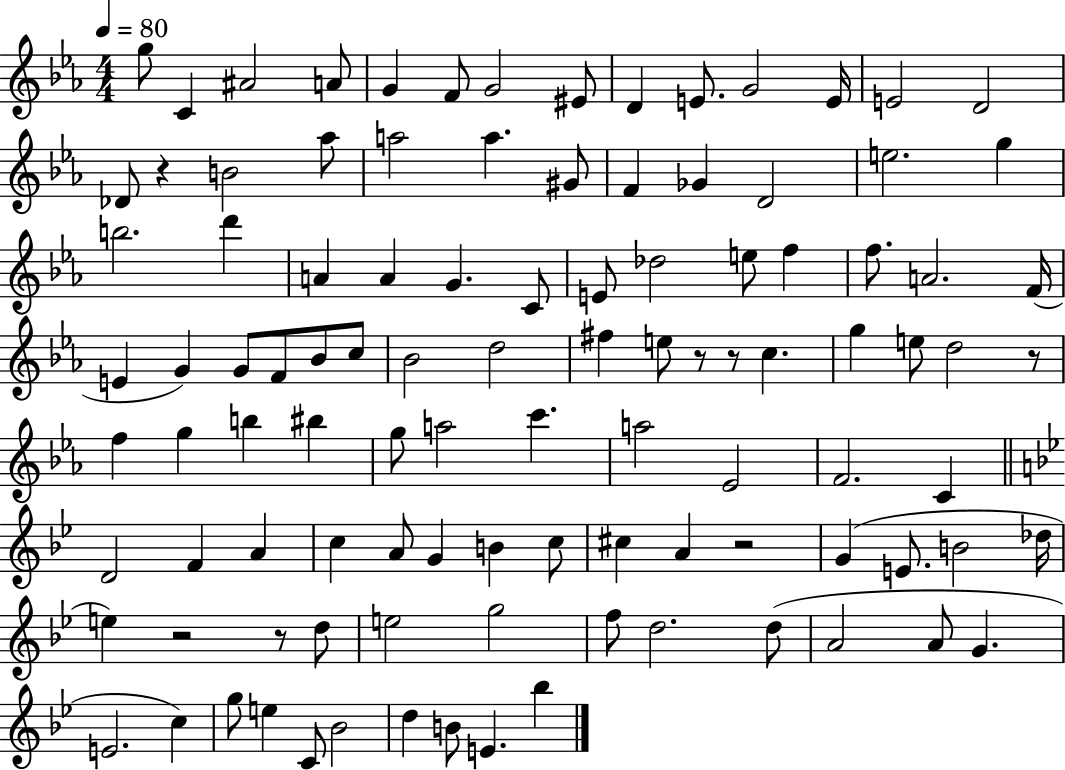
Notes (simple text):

G5/e C4/q A#4/h A4/e G4/q F4/e G4/h E#4/e D4/q E4/e. G4/h E4/s E4/h D4/h Db4/e R/q B4/h Ab5/e A5/h A5/q. G#4/e F4/q Gb4/q D4/h E5/h. G5/q B5/h. D6/q A4/q A4/q G4/q. C4/e E4/e Db5/h E5/e F5/q F5/e. A4/h. F4/s E4/q G4/q G4/e F4/e Bb4/e C5/e Bb4/h D5/h F#5/q E5/e R/e R/e C5/q. G5/q E5/e D5/h R/e F5/q G5/q B5/q B#5/q G5/e A5/h C6/q. A5/h Eb4/h F4/h. C4/q D4/h F4/q A4/q C5/q A4/e G4/q B4/q C5/e C#5/q A4/q R/h G4/q E4/e. B4/h Db5/s E5/q R/h R/e D5/e E5/h G5/h F5/e D5/h. D5/e A4/h A4/e G4/q. E4/h. C5/q G5/e E5/q C4/e Bb4/h D5/q B4/e E4/q. Bb5/q